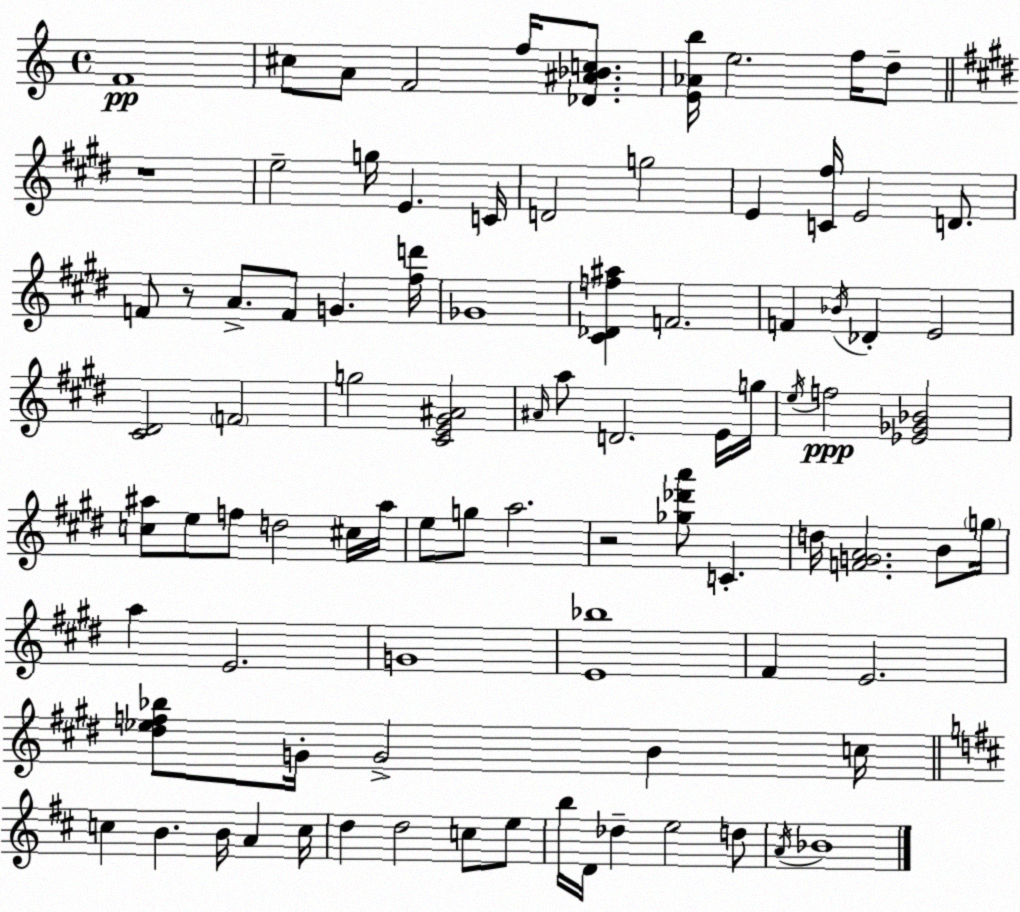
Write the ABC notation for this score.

X:1
T:
M:C
L:1/8
K:Am
!pp!F8 | ^c A F4 f/2 [_D^A_B=c]3/2 | [E_Ab]/2 e6 f/2 !tenuto!d ||
K:E
z8 | !tenuto!e4 =g/2 E3 =C/2 | =D4 =g4 | E2 [=Cf]/2 E4 =D3/2 |
=F z !accent!A3/2 =F =G3 [^f=d']/2 | _G8 | [C_D=f^a]2 =F6 | =F2 {/_B/2} ._D2 E4 |
[CD]4 =F4 | =g4 [CE^G^A]4 | {^A/2} =a =D6 E/2 =g/2 | {/e/2} !ppp!=f4 [_E_G_B]4 |
[=c^a] e =f =d4 ^c/2 ^a/2 | e =g a6 | z4 [_g_d'a'] .=C3 | =d/2 [=F=GA]6 B =g/2 |
a2 E6 | =G8 | [E_b]8 | F2 E6 |
[d_e=f_b] .=G/2 !accent!=G4 =B2 =c/2 ||
K:Bm
=c2 B3 B/2 A2 =c/2 | d2 d4 =c e | b/2 D/2 !tenuto!_d2 e4 =d | {/A/2} _B8 |]